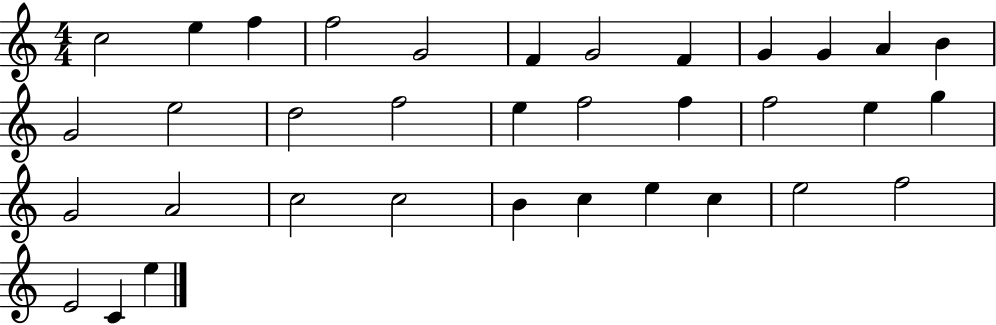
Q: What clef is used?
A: treble